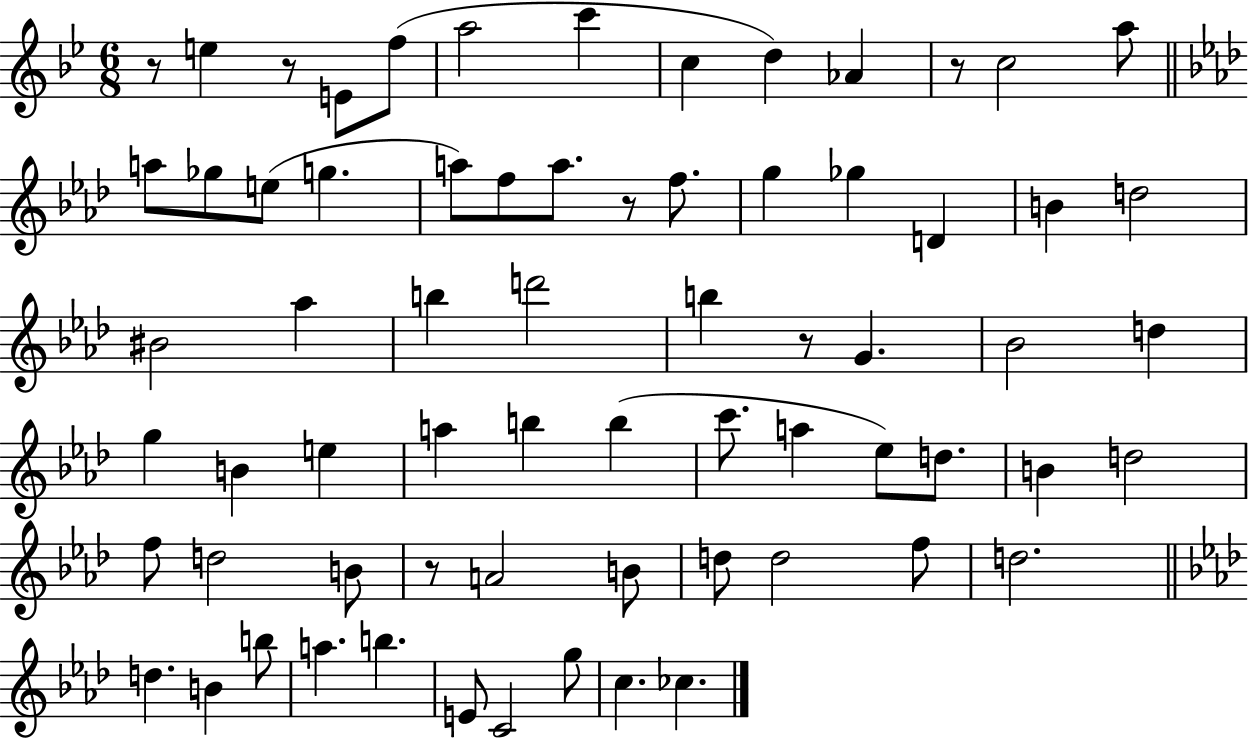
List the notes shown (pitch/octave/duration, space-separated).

R/e E5/q R/e E4/e F5/e A5/h C6/q C5/q D5/q Ab4/q R/e C5/h A5/e A5/e Gb5/e E5/e G5/q. A5/e F5/e A5/e. R/e F5/e. G5/q Gb5/q D4/q B4/q D5/h B#4/h Ab5/q B5/q D6/h B5/q R/e G4/q. Bb4/h D5/q G5/q B4/q E5/q A5/q B5/q B5/q C6/e. A5/q Eb5/e D5/e. B4/q D5/h F5/e D5/h B4/e R/e A4/h B4/e D5/e D5/h F5/e D5/h. D5/q. B4/q B5/e A5/q. B5/q. E4/e C4/h G5/e C5/q. Cb5/q.